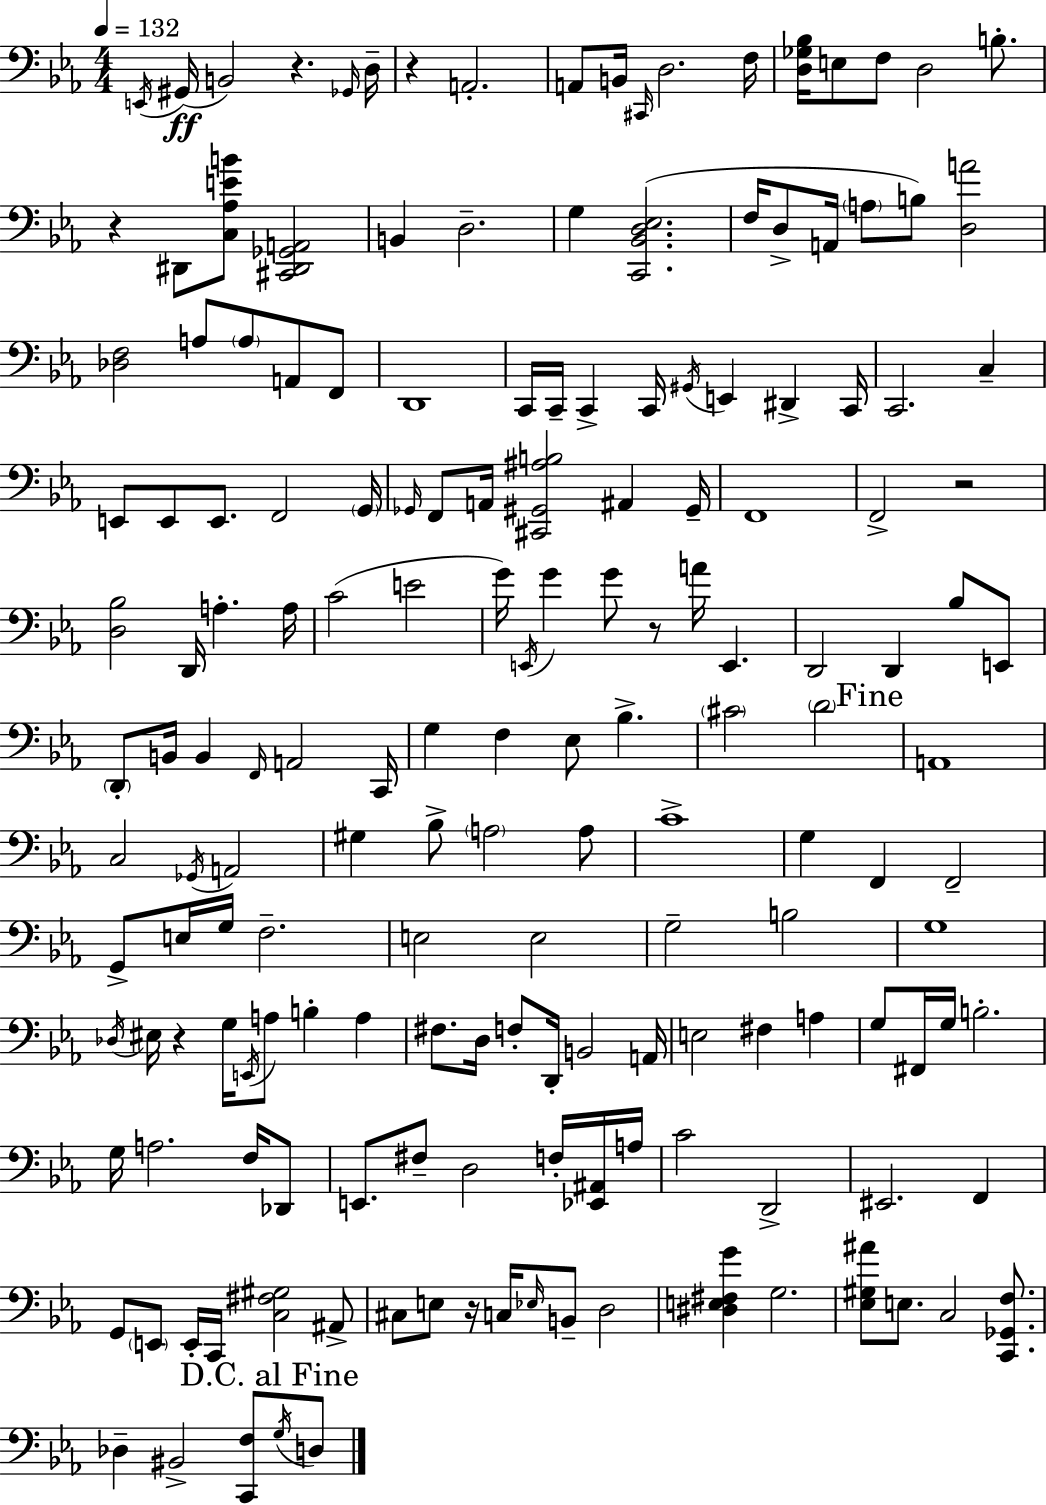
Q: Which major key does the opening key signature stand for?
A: Eb major